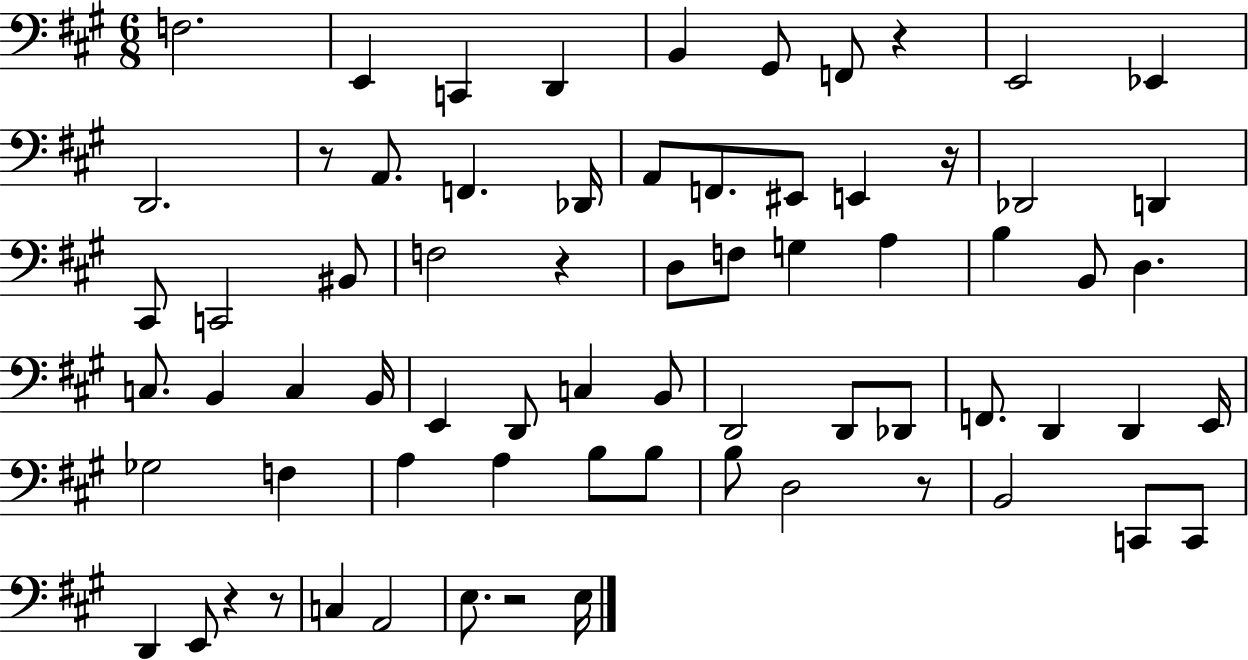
{
  \clef bass
  \numericTimeSignature
  \time 6/8
  \key a \major
  f2. | e,4 c,4 d,4 | b,4 gis,8 f,8 r4 | e,2 ees,4 | \break d,2. | r8 a,8. f,4. des,16 | a,8 f,8. eis,8 e,4 r16 | des,2 d,4 | \break cis,8 c,2 bis,8 | f2 r4 | d8 f8 g4 a4 | b4 b,8 d4. | \break c8. b,4 c4 b,16 | e,4 d,8 c4 b,8 | d,2 d,8 des,8 | f,8. d,4 d,4 e,16 | \break ges2 f4 | a4 a4 b8 b8 | b8 d2 r8 | b,2 c,8 c,8 | \break d,4 e,8 r4 r8 | c4 a,2 | e8. r2 e16 | \bar "|."
}